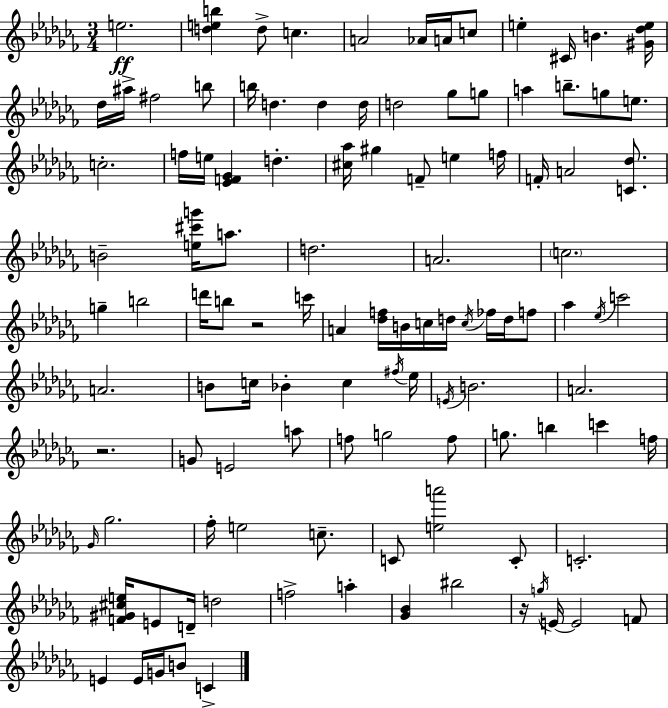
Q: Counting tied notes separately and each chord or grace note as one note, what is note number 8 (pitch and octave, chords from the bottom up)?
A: C5